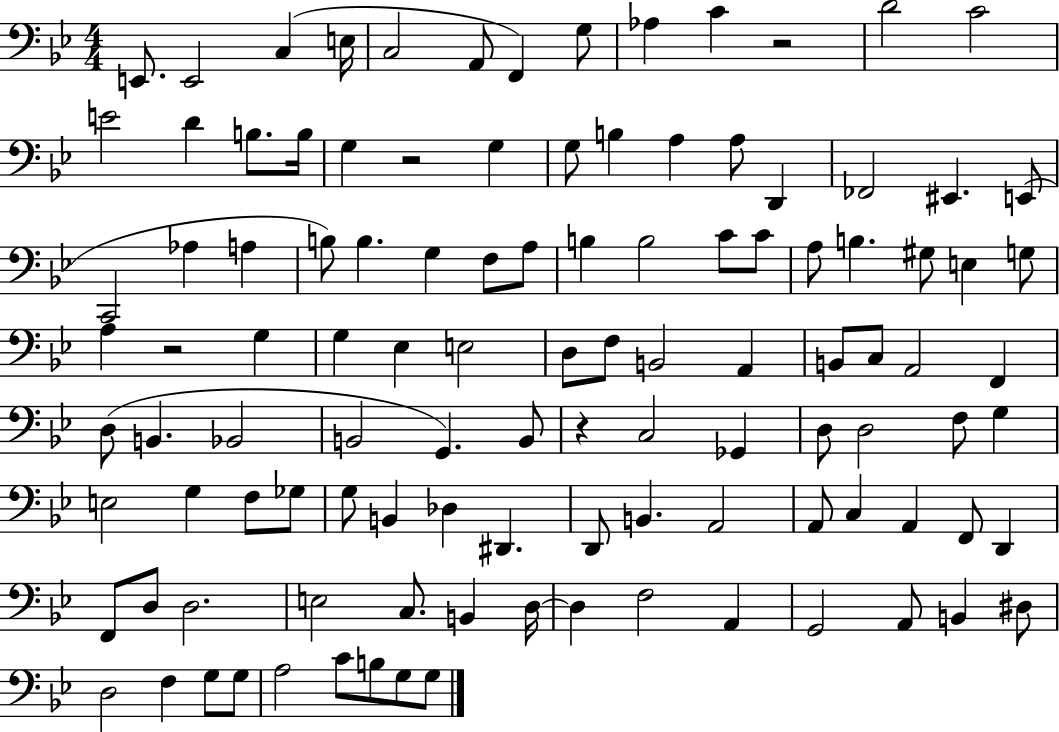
X:1
T:
M:4/4
L:1/8
K:Bb clef=bass
=E,,3/2 =E,,4 (C,2 =E,/2 | C,4 A,, F,,2) G, | _A,2 C2 z4 | D4 C4 |
=E4 D2 =B,3/2 =B,/2 | G,2 z4 G,2 | G, =B,2 A,2 A, D,,2 | _F,,4 ^E,,3 (=E,, |
C,,4 _A,2 =A,2 | =B,) =B,3 G,2 F, A, | =B,2 =B,4 C C | A, =B,3 ^G, =E,2 =G, |
A,2 z4 G,2 | G,2 E,2 =E,4 | D, F, =B,,4 A,,2 | =B,, C, A,,4 F,,2 |
(D, =B,,3 _B,,4 | =B,,4 G,,3) =B,, | z2 C,4 _G,,2 | D, D,4 F, G,2 |
=E,4 G,2 F, _G, | G, =B,,2 _D,2 ^D,,3 | D,, =B,,3 A,,4 | A,, C,2 A,,2 F,, D,,2 |
F,, D, D,6 | =E,4 C,3/2 =B,,2 D,/2- | D,2 F,4 A,,2 | G,,4 A,, =B,,2 ^D, |
D,4 F,2 G, G, | A,4 C =B, G, G, |]